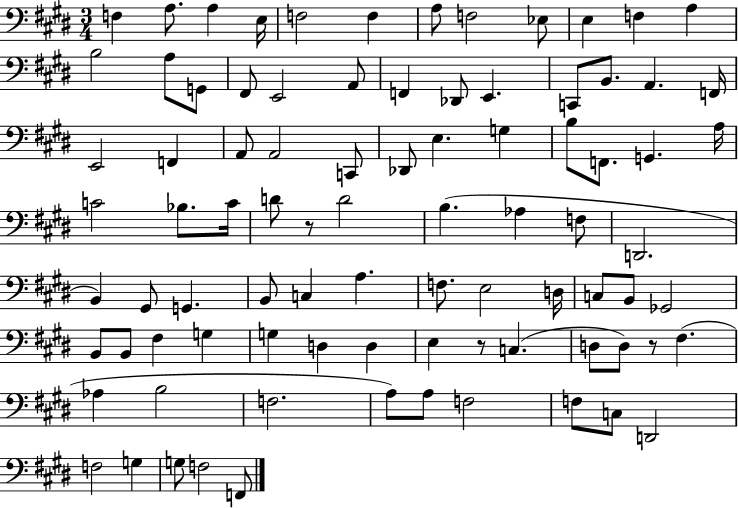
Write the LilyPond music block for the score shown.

{
  \clef bass
  \numericTimeSignature
  \time 3/4
  \key e \major
  f4 a8. a4 e16 | f2 f4 | a8 f2 ees8 | e4 f4 a4 | \break b2 a8 g,8 | fis,8 e,2 a,8 | f,4 des,8 e,4. | c,8 b,8. a,4. f,16 | \break e,2 f,4 | a,8 a,2 c,8 | des,8 e4. g4 | b8 f,8. g,4. a16 | \break c'2 bes8. c'16 | d'8 r8 d'2 | b4.( aes4 f8 | d,2. | \break b,4) gis,8 g,4. | b,8 c4 a4. | f8. e2 d16 | c8 b,8 ges,2 | \break b,8 b,8 fis4 g4 | g4 d4 d4 | e4 r8 c4.( | d8 d8) r8 fis4.( | \break aes4 b2 | f2. | a8) a8 f2 | f8 c8 d,2 | \break f2 g4 | g8 f2 f,8 | \bar "|."
}